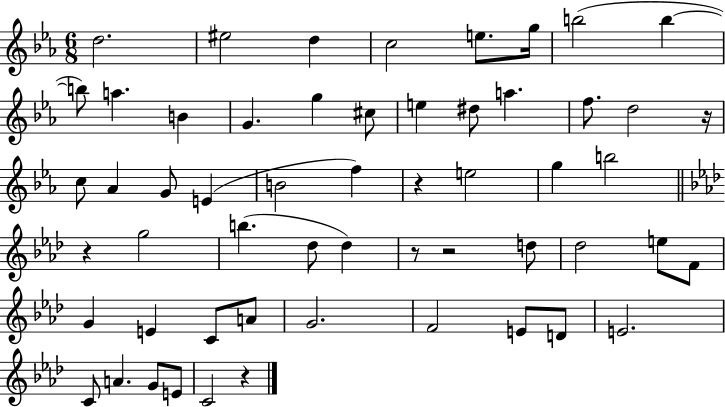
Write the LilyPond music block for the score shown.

{
  \clef treble
  \numericTimeSignature
  \time 6/8
  \key ees \major
  d''2. | eis''2 d''4 | c''2 e''8. g''16 | b''2( b''4~ | \break b''8) a''4. b'4 | g'4. g''4 cis''8 | e''4 dis''8 a''4. | f''8. d''2 r16 | \break c''8 aes'4 g'8 e'4( | b'2 f''4) | r4 e''2 | g''4 b''2 | \break \bar "||" \break \key f \minor r4 g''2 | b''4.( des''8 des''4) | r8 r2 d''8 | des''2 e''8 f'8 | \break g'4 e'4 c'8 a'8 | g'2. | f'2 e'8 d'8 | e'2. | \break c'8 a'4. g'8 e'8 | c'2 r4 | \bar "|."
}